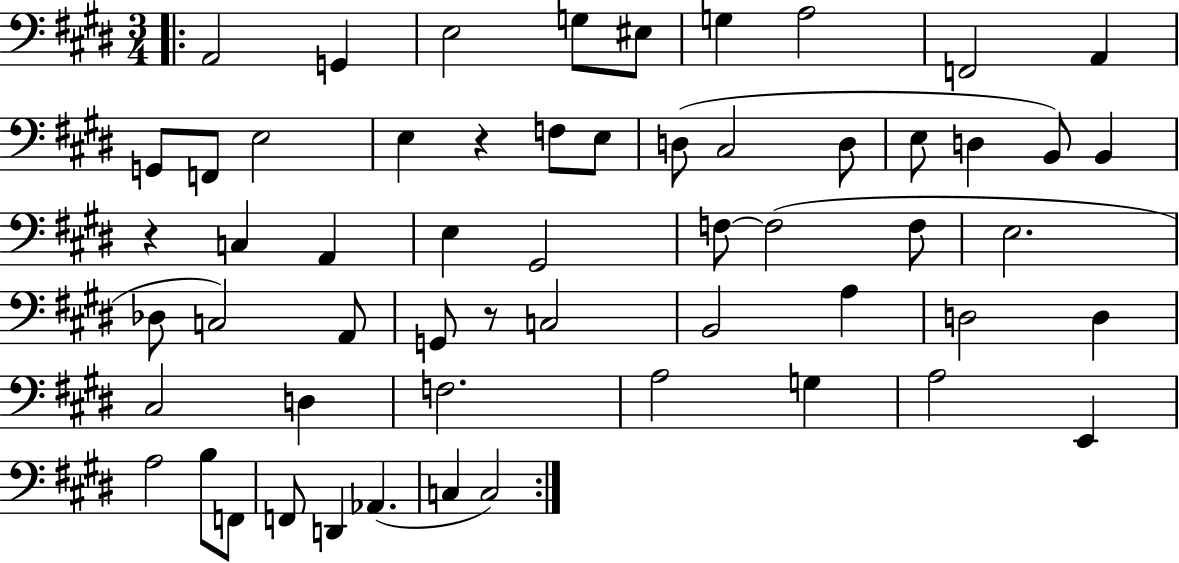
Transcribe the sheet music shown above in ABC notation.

X:1
T:
M:3/4
L:1/8
K:E clef=bass
|: A,,4 =G,,2 | E,4 =G, ^E, | =G,2 A,4 | =F,,4 A,,2 |
=G,, =F,, E,4 | E,2 z2 =F, E, | (=D, C,4 =D, | E, =D,2 B,,) B,,2 |
z2 =C,2 A,,2 | E,2 G,,4 | =F,- (=F,4 =F, | E,6 |
_D, =C,4) A,, | =G,, z =C,4 | B,,4 A,2 | =D,4 =D,2 |
C,4 =D,2 | =F,6 | A,4 =G,2 | A,4 E,,2 |
A,4 B, =F,, | =F,, =D,,2 (_A,,3 | =C,2 =C,4) :|